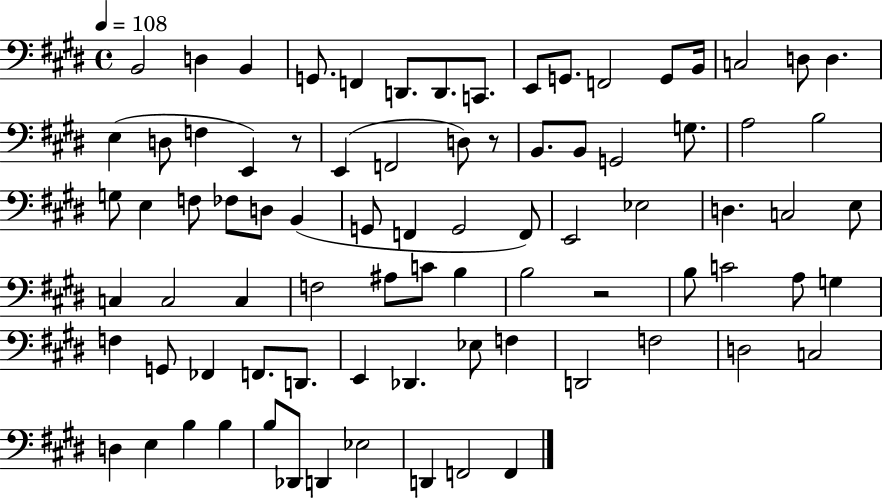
B2/h D3/q B2/q G2/e. F2/q D2/e. D2/e. C2/e. E2/e G2/e. F2/h G2/e B2/s C3/h D3/e D3/q. E3/q D3/e F3/q E2/q R/e E2/q F2/h D3/e R/e B2/e. B2/e G2/h G3/e. A3/h B3/h G3/e E3/q F3/e Fb3/e D3/e B2/q G2/e F2/q G2/h F2/e E2/h Eb3/h D3/q. C3/h E3/e C3/q C3/h C3/q F3/h A#3/e C4/e B3/q B3/h R/h B3/e C4/h A3/e G3/q F3/q G2/e Fb2/q F2/e. D2/e. E2/q Db2/q. Eb3/e F3/q D2/h F3/h D3/h C3/h D3/q E3/q B3/q B3/q B3/e Db2/e D2/q Eb3/h D2/q F2/h F2/q